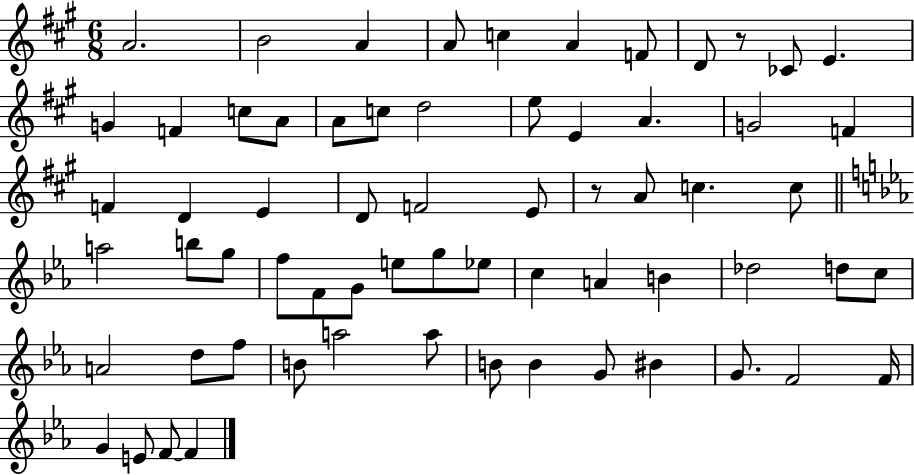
A4/h. B4/h A4/q A4/e C5/q A4/q F4/e D4/e R/e Cb4/e E4/q. G4/q F4/q C5/e A4/e A4/e C5/e D5/h E5/e E4/q A4/q. G4/h F4/q F4/q D4/q E4/q D4/e F4/h E4/e R/e A4/e C5/q. C5/e A5/h B5/e G5/e F5/e F4/e G4/e E5/e G5/e Eb5/e C5/q A4/q B4/q Db5/h D5/e C5/e A4/h D5/e F5/e B4/e A5/h A5/e B4/e B4/q G4/e B#4/q G4/e. F4/h F4/s G4/q E4/e F4/e F4/q